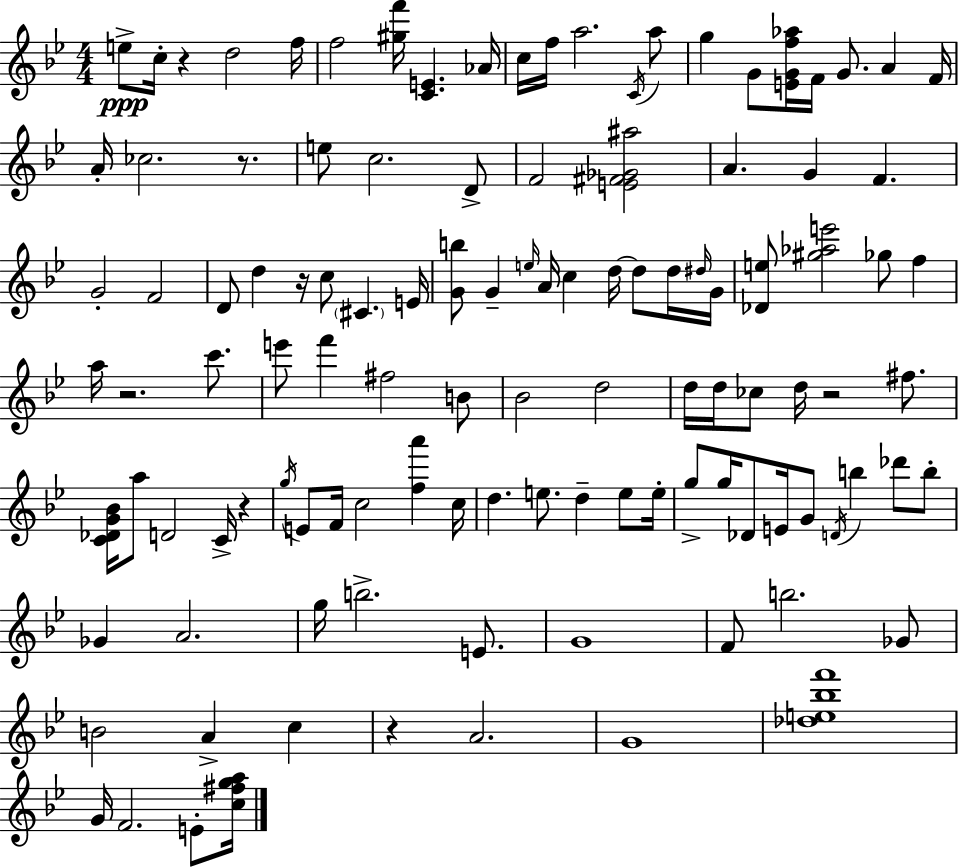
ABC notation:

X:1
T:
M:4/4
L:1/8
K:Bb
!ppp!!accent!=e .c/2 z2 d4 f/2 | f4 [^gf']/2 [C=E]3 _A/2 | c/2 f/2 a6 {/C/2} a | g2 G [=EGf_a]/2 F/2 G3/2 =A2 F/2 |
.A/2 _c6 z3/2 | =e c6 !accent!D | F4 [=E^F_G^a]4 | A3 G2 F3 |
.G4 F4 | D d2 z/2 c ^C3 =E/2 | [G=b] !tenuto!G2 {=e/2} A/2 c2 d/2- d d/2 {^d/2} G/2 | [_D=e] [^g_a=e']4 _g f2 |
a/2 z6 c'3/2 | =e' f'2 ^f4 =B | B4 d4 | d/2 d/2 _c d/2 z4 ^f3/2 |
[C_DGB]/2 a =D4 !accent!C/2 z2 | {/g/2} =E F/2 c4 [fa']2 c/2 | d3 =e3/2 !tenuto!d2 =e .=e/2 | !accent!g g/2 _D =E/2 G {/=D/2} =b2 _d' .=b |
_G2 A6 | g/2 !accent!=b6 =E3/2 | G8 | F =b6 _G |
=B4 !accent!A2 c2 | z2 A6 | G8 | [_d=ebf']8 |
G/2 F6 .=E [c^fga]/2 |]